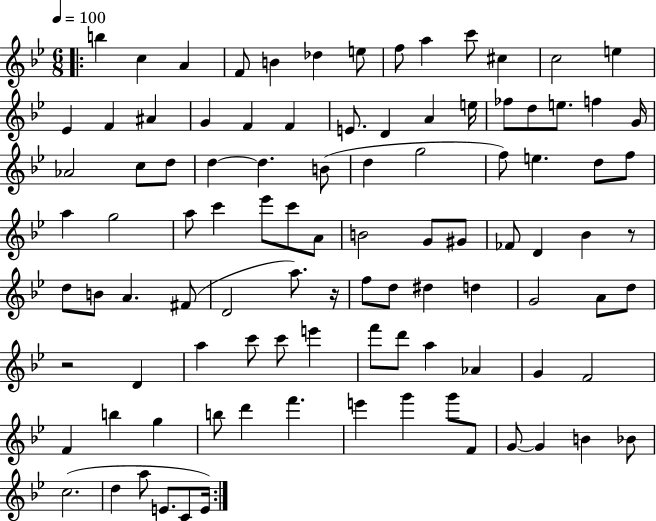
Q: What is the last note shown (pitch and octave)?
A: E4